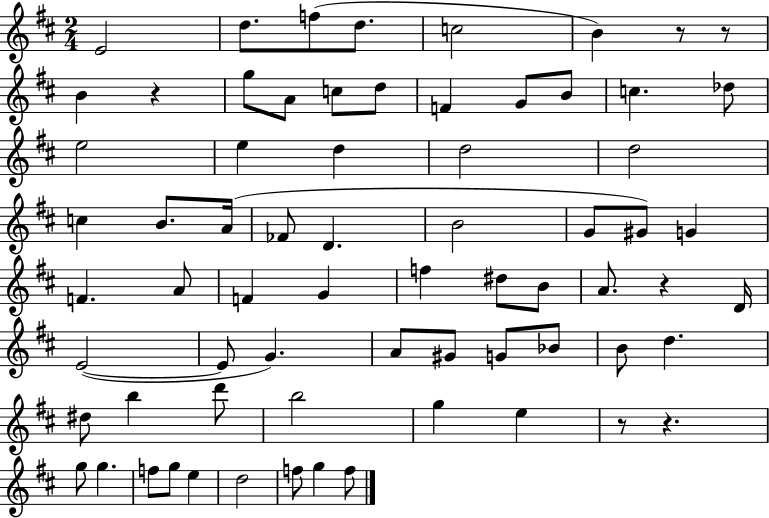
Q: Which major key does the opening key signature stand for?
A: D major